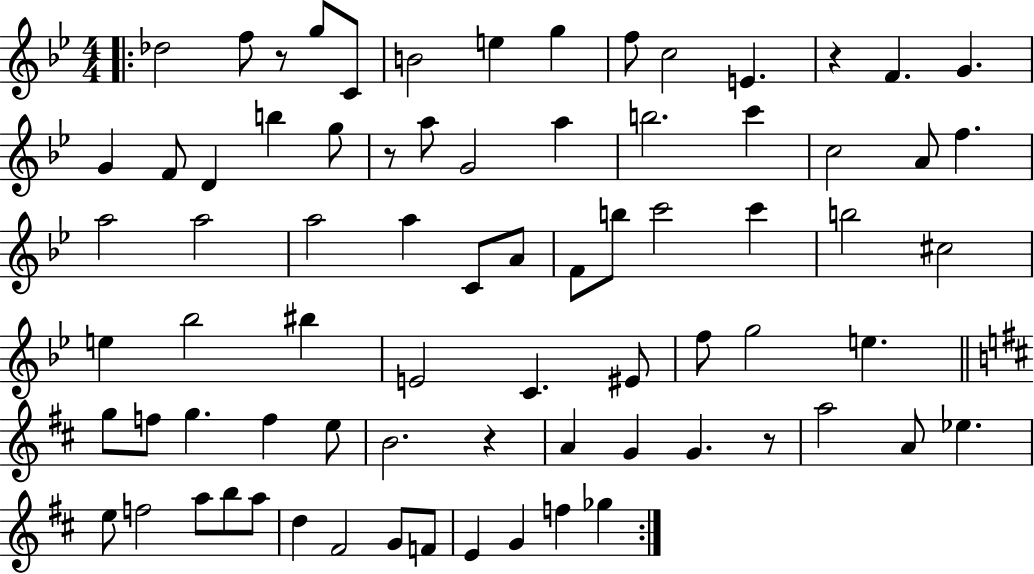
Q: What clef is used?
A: treble